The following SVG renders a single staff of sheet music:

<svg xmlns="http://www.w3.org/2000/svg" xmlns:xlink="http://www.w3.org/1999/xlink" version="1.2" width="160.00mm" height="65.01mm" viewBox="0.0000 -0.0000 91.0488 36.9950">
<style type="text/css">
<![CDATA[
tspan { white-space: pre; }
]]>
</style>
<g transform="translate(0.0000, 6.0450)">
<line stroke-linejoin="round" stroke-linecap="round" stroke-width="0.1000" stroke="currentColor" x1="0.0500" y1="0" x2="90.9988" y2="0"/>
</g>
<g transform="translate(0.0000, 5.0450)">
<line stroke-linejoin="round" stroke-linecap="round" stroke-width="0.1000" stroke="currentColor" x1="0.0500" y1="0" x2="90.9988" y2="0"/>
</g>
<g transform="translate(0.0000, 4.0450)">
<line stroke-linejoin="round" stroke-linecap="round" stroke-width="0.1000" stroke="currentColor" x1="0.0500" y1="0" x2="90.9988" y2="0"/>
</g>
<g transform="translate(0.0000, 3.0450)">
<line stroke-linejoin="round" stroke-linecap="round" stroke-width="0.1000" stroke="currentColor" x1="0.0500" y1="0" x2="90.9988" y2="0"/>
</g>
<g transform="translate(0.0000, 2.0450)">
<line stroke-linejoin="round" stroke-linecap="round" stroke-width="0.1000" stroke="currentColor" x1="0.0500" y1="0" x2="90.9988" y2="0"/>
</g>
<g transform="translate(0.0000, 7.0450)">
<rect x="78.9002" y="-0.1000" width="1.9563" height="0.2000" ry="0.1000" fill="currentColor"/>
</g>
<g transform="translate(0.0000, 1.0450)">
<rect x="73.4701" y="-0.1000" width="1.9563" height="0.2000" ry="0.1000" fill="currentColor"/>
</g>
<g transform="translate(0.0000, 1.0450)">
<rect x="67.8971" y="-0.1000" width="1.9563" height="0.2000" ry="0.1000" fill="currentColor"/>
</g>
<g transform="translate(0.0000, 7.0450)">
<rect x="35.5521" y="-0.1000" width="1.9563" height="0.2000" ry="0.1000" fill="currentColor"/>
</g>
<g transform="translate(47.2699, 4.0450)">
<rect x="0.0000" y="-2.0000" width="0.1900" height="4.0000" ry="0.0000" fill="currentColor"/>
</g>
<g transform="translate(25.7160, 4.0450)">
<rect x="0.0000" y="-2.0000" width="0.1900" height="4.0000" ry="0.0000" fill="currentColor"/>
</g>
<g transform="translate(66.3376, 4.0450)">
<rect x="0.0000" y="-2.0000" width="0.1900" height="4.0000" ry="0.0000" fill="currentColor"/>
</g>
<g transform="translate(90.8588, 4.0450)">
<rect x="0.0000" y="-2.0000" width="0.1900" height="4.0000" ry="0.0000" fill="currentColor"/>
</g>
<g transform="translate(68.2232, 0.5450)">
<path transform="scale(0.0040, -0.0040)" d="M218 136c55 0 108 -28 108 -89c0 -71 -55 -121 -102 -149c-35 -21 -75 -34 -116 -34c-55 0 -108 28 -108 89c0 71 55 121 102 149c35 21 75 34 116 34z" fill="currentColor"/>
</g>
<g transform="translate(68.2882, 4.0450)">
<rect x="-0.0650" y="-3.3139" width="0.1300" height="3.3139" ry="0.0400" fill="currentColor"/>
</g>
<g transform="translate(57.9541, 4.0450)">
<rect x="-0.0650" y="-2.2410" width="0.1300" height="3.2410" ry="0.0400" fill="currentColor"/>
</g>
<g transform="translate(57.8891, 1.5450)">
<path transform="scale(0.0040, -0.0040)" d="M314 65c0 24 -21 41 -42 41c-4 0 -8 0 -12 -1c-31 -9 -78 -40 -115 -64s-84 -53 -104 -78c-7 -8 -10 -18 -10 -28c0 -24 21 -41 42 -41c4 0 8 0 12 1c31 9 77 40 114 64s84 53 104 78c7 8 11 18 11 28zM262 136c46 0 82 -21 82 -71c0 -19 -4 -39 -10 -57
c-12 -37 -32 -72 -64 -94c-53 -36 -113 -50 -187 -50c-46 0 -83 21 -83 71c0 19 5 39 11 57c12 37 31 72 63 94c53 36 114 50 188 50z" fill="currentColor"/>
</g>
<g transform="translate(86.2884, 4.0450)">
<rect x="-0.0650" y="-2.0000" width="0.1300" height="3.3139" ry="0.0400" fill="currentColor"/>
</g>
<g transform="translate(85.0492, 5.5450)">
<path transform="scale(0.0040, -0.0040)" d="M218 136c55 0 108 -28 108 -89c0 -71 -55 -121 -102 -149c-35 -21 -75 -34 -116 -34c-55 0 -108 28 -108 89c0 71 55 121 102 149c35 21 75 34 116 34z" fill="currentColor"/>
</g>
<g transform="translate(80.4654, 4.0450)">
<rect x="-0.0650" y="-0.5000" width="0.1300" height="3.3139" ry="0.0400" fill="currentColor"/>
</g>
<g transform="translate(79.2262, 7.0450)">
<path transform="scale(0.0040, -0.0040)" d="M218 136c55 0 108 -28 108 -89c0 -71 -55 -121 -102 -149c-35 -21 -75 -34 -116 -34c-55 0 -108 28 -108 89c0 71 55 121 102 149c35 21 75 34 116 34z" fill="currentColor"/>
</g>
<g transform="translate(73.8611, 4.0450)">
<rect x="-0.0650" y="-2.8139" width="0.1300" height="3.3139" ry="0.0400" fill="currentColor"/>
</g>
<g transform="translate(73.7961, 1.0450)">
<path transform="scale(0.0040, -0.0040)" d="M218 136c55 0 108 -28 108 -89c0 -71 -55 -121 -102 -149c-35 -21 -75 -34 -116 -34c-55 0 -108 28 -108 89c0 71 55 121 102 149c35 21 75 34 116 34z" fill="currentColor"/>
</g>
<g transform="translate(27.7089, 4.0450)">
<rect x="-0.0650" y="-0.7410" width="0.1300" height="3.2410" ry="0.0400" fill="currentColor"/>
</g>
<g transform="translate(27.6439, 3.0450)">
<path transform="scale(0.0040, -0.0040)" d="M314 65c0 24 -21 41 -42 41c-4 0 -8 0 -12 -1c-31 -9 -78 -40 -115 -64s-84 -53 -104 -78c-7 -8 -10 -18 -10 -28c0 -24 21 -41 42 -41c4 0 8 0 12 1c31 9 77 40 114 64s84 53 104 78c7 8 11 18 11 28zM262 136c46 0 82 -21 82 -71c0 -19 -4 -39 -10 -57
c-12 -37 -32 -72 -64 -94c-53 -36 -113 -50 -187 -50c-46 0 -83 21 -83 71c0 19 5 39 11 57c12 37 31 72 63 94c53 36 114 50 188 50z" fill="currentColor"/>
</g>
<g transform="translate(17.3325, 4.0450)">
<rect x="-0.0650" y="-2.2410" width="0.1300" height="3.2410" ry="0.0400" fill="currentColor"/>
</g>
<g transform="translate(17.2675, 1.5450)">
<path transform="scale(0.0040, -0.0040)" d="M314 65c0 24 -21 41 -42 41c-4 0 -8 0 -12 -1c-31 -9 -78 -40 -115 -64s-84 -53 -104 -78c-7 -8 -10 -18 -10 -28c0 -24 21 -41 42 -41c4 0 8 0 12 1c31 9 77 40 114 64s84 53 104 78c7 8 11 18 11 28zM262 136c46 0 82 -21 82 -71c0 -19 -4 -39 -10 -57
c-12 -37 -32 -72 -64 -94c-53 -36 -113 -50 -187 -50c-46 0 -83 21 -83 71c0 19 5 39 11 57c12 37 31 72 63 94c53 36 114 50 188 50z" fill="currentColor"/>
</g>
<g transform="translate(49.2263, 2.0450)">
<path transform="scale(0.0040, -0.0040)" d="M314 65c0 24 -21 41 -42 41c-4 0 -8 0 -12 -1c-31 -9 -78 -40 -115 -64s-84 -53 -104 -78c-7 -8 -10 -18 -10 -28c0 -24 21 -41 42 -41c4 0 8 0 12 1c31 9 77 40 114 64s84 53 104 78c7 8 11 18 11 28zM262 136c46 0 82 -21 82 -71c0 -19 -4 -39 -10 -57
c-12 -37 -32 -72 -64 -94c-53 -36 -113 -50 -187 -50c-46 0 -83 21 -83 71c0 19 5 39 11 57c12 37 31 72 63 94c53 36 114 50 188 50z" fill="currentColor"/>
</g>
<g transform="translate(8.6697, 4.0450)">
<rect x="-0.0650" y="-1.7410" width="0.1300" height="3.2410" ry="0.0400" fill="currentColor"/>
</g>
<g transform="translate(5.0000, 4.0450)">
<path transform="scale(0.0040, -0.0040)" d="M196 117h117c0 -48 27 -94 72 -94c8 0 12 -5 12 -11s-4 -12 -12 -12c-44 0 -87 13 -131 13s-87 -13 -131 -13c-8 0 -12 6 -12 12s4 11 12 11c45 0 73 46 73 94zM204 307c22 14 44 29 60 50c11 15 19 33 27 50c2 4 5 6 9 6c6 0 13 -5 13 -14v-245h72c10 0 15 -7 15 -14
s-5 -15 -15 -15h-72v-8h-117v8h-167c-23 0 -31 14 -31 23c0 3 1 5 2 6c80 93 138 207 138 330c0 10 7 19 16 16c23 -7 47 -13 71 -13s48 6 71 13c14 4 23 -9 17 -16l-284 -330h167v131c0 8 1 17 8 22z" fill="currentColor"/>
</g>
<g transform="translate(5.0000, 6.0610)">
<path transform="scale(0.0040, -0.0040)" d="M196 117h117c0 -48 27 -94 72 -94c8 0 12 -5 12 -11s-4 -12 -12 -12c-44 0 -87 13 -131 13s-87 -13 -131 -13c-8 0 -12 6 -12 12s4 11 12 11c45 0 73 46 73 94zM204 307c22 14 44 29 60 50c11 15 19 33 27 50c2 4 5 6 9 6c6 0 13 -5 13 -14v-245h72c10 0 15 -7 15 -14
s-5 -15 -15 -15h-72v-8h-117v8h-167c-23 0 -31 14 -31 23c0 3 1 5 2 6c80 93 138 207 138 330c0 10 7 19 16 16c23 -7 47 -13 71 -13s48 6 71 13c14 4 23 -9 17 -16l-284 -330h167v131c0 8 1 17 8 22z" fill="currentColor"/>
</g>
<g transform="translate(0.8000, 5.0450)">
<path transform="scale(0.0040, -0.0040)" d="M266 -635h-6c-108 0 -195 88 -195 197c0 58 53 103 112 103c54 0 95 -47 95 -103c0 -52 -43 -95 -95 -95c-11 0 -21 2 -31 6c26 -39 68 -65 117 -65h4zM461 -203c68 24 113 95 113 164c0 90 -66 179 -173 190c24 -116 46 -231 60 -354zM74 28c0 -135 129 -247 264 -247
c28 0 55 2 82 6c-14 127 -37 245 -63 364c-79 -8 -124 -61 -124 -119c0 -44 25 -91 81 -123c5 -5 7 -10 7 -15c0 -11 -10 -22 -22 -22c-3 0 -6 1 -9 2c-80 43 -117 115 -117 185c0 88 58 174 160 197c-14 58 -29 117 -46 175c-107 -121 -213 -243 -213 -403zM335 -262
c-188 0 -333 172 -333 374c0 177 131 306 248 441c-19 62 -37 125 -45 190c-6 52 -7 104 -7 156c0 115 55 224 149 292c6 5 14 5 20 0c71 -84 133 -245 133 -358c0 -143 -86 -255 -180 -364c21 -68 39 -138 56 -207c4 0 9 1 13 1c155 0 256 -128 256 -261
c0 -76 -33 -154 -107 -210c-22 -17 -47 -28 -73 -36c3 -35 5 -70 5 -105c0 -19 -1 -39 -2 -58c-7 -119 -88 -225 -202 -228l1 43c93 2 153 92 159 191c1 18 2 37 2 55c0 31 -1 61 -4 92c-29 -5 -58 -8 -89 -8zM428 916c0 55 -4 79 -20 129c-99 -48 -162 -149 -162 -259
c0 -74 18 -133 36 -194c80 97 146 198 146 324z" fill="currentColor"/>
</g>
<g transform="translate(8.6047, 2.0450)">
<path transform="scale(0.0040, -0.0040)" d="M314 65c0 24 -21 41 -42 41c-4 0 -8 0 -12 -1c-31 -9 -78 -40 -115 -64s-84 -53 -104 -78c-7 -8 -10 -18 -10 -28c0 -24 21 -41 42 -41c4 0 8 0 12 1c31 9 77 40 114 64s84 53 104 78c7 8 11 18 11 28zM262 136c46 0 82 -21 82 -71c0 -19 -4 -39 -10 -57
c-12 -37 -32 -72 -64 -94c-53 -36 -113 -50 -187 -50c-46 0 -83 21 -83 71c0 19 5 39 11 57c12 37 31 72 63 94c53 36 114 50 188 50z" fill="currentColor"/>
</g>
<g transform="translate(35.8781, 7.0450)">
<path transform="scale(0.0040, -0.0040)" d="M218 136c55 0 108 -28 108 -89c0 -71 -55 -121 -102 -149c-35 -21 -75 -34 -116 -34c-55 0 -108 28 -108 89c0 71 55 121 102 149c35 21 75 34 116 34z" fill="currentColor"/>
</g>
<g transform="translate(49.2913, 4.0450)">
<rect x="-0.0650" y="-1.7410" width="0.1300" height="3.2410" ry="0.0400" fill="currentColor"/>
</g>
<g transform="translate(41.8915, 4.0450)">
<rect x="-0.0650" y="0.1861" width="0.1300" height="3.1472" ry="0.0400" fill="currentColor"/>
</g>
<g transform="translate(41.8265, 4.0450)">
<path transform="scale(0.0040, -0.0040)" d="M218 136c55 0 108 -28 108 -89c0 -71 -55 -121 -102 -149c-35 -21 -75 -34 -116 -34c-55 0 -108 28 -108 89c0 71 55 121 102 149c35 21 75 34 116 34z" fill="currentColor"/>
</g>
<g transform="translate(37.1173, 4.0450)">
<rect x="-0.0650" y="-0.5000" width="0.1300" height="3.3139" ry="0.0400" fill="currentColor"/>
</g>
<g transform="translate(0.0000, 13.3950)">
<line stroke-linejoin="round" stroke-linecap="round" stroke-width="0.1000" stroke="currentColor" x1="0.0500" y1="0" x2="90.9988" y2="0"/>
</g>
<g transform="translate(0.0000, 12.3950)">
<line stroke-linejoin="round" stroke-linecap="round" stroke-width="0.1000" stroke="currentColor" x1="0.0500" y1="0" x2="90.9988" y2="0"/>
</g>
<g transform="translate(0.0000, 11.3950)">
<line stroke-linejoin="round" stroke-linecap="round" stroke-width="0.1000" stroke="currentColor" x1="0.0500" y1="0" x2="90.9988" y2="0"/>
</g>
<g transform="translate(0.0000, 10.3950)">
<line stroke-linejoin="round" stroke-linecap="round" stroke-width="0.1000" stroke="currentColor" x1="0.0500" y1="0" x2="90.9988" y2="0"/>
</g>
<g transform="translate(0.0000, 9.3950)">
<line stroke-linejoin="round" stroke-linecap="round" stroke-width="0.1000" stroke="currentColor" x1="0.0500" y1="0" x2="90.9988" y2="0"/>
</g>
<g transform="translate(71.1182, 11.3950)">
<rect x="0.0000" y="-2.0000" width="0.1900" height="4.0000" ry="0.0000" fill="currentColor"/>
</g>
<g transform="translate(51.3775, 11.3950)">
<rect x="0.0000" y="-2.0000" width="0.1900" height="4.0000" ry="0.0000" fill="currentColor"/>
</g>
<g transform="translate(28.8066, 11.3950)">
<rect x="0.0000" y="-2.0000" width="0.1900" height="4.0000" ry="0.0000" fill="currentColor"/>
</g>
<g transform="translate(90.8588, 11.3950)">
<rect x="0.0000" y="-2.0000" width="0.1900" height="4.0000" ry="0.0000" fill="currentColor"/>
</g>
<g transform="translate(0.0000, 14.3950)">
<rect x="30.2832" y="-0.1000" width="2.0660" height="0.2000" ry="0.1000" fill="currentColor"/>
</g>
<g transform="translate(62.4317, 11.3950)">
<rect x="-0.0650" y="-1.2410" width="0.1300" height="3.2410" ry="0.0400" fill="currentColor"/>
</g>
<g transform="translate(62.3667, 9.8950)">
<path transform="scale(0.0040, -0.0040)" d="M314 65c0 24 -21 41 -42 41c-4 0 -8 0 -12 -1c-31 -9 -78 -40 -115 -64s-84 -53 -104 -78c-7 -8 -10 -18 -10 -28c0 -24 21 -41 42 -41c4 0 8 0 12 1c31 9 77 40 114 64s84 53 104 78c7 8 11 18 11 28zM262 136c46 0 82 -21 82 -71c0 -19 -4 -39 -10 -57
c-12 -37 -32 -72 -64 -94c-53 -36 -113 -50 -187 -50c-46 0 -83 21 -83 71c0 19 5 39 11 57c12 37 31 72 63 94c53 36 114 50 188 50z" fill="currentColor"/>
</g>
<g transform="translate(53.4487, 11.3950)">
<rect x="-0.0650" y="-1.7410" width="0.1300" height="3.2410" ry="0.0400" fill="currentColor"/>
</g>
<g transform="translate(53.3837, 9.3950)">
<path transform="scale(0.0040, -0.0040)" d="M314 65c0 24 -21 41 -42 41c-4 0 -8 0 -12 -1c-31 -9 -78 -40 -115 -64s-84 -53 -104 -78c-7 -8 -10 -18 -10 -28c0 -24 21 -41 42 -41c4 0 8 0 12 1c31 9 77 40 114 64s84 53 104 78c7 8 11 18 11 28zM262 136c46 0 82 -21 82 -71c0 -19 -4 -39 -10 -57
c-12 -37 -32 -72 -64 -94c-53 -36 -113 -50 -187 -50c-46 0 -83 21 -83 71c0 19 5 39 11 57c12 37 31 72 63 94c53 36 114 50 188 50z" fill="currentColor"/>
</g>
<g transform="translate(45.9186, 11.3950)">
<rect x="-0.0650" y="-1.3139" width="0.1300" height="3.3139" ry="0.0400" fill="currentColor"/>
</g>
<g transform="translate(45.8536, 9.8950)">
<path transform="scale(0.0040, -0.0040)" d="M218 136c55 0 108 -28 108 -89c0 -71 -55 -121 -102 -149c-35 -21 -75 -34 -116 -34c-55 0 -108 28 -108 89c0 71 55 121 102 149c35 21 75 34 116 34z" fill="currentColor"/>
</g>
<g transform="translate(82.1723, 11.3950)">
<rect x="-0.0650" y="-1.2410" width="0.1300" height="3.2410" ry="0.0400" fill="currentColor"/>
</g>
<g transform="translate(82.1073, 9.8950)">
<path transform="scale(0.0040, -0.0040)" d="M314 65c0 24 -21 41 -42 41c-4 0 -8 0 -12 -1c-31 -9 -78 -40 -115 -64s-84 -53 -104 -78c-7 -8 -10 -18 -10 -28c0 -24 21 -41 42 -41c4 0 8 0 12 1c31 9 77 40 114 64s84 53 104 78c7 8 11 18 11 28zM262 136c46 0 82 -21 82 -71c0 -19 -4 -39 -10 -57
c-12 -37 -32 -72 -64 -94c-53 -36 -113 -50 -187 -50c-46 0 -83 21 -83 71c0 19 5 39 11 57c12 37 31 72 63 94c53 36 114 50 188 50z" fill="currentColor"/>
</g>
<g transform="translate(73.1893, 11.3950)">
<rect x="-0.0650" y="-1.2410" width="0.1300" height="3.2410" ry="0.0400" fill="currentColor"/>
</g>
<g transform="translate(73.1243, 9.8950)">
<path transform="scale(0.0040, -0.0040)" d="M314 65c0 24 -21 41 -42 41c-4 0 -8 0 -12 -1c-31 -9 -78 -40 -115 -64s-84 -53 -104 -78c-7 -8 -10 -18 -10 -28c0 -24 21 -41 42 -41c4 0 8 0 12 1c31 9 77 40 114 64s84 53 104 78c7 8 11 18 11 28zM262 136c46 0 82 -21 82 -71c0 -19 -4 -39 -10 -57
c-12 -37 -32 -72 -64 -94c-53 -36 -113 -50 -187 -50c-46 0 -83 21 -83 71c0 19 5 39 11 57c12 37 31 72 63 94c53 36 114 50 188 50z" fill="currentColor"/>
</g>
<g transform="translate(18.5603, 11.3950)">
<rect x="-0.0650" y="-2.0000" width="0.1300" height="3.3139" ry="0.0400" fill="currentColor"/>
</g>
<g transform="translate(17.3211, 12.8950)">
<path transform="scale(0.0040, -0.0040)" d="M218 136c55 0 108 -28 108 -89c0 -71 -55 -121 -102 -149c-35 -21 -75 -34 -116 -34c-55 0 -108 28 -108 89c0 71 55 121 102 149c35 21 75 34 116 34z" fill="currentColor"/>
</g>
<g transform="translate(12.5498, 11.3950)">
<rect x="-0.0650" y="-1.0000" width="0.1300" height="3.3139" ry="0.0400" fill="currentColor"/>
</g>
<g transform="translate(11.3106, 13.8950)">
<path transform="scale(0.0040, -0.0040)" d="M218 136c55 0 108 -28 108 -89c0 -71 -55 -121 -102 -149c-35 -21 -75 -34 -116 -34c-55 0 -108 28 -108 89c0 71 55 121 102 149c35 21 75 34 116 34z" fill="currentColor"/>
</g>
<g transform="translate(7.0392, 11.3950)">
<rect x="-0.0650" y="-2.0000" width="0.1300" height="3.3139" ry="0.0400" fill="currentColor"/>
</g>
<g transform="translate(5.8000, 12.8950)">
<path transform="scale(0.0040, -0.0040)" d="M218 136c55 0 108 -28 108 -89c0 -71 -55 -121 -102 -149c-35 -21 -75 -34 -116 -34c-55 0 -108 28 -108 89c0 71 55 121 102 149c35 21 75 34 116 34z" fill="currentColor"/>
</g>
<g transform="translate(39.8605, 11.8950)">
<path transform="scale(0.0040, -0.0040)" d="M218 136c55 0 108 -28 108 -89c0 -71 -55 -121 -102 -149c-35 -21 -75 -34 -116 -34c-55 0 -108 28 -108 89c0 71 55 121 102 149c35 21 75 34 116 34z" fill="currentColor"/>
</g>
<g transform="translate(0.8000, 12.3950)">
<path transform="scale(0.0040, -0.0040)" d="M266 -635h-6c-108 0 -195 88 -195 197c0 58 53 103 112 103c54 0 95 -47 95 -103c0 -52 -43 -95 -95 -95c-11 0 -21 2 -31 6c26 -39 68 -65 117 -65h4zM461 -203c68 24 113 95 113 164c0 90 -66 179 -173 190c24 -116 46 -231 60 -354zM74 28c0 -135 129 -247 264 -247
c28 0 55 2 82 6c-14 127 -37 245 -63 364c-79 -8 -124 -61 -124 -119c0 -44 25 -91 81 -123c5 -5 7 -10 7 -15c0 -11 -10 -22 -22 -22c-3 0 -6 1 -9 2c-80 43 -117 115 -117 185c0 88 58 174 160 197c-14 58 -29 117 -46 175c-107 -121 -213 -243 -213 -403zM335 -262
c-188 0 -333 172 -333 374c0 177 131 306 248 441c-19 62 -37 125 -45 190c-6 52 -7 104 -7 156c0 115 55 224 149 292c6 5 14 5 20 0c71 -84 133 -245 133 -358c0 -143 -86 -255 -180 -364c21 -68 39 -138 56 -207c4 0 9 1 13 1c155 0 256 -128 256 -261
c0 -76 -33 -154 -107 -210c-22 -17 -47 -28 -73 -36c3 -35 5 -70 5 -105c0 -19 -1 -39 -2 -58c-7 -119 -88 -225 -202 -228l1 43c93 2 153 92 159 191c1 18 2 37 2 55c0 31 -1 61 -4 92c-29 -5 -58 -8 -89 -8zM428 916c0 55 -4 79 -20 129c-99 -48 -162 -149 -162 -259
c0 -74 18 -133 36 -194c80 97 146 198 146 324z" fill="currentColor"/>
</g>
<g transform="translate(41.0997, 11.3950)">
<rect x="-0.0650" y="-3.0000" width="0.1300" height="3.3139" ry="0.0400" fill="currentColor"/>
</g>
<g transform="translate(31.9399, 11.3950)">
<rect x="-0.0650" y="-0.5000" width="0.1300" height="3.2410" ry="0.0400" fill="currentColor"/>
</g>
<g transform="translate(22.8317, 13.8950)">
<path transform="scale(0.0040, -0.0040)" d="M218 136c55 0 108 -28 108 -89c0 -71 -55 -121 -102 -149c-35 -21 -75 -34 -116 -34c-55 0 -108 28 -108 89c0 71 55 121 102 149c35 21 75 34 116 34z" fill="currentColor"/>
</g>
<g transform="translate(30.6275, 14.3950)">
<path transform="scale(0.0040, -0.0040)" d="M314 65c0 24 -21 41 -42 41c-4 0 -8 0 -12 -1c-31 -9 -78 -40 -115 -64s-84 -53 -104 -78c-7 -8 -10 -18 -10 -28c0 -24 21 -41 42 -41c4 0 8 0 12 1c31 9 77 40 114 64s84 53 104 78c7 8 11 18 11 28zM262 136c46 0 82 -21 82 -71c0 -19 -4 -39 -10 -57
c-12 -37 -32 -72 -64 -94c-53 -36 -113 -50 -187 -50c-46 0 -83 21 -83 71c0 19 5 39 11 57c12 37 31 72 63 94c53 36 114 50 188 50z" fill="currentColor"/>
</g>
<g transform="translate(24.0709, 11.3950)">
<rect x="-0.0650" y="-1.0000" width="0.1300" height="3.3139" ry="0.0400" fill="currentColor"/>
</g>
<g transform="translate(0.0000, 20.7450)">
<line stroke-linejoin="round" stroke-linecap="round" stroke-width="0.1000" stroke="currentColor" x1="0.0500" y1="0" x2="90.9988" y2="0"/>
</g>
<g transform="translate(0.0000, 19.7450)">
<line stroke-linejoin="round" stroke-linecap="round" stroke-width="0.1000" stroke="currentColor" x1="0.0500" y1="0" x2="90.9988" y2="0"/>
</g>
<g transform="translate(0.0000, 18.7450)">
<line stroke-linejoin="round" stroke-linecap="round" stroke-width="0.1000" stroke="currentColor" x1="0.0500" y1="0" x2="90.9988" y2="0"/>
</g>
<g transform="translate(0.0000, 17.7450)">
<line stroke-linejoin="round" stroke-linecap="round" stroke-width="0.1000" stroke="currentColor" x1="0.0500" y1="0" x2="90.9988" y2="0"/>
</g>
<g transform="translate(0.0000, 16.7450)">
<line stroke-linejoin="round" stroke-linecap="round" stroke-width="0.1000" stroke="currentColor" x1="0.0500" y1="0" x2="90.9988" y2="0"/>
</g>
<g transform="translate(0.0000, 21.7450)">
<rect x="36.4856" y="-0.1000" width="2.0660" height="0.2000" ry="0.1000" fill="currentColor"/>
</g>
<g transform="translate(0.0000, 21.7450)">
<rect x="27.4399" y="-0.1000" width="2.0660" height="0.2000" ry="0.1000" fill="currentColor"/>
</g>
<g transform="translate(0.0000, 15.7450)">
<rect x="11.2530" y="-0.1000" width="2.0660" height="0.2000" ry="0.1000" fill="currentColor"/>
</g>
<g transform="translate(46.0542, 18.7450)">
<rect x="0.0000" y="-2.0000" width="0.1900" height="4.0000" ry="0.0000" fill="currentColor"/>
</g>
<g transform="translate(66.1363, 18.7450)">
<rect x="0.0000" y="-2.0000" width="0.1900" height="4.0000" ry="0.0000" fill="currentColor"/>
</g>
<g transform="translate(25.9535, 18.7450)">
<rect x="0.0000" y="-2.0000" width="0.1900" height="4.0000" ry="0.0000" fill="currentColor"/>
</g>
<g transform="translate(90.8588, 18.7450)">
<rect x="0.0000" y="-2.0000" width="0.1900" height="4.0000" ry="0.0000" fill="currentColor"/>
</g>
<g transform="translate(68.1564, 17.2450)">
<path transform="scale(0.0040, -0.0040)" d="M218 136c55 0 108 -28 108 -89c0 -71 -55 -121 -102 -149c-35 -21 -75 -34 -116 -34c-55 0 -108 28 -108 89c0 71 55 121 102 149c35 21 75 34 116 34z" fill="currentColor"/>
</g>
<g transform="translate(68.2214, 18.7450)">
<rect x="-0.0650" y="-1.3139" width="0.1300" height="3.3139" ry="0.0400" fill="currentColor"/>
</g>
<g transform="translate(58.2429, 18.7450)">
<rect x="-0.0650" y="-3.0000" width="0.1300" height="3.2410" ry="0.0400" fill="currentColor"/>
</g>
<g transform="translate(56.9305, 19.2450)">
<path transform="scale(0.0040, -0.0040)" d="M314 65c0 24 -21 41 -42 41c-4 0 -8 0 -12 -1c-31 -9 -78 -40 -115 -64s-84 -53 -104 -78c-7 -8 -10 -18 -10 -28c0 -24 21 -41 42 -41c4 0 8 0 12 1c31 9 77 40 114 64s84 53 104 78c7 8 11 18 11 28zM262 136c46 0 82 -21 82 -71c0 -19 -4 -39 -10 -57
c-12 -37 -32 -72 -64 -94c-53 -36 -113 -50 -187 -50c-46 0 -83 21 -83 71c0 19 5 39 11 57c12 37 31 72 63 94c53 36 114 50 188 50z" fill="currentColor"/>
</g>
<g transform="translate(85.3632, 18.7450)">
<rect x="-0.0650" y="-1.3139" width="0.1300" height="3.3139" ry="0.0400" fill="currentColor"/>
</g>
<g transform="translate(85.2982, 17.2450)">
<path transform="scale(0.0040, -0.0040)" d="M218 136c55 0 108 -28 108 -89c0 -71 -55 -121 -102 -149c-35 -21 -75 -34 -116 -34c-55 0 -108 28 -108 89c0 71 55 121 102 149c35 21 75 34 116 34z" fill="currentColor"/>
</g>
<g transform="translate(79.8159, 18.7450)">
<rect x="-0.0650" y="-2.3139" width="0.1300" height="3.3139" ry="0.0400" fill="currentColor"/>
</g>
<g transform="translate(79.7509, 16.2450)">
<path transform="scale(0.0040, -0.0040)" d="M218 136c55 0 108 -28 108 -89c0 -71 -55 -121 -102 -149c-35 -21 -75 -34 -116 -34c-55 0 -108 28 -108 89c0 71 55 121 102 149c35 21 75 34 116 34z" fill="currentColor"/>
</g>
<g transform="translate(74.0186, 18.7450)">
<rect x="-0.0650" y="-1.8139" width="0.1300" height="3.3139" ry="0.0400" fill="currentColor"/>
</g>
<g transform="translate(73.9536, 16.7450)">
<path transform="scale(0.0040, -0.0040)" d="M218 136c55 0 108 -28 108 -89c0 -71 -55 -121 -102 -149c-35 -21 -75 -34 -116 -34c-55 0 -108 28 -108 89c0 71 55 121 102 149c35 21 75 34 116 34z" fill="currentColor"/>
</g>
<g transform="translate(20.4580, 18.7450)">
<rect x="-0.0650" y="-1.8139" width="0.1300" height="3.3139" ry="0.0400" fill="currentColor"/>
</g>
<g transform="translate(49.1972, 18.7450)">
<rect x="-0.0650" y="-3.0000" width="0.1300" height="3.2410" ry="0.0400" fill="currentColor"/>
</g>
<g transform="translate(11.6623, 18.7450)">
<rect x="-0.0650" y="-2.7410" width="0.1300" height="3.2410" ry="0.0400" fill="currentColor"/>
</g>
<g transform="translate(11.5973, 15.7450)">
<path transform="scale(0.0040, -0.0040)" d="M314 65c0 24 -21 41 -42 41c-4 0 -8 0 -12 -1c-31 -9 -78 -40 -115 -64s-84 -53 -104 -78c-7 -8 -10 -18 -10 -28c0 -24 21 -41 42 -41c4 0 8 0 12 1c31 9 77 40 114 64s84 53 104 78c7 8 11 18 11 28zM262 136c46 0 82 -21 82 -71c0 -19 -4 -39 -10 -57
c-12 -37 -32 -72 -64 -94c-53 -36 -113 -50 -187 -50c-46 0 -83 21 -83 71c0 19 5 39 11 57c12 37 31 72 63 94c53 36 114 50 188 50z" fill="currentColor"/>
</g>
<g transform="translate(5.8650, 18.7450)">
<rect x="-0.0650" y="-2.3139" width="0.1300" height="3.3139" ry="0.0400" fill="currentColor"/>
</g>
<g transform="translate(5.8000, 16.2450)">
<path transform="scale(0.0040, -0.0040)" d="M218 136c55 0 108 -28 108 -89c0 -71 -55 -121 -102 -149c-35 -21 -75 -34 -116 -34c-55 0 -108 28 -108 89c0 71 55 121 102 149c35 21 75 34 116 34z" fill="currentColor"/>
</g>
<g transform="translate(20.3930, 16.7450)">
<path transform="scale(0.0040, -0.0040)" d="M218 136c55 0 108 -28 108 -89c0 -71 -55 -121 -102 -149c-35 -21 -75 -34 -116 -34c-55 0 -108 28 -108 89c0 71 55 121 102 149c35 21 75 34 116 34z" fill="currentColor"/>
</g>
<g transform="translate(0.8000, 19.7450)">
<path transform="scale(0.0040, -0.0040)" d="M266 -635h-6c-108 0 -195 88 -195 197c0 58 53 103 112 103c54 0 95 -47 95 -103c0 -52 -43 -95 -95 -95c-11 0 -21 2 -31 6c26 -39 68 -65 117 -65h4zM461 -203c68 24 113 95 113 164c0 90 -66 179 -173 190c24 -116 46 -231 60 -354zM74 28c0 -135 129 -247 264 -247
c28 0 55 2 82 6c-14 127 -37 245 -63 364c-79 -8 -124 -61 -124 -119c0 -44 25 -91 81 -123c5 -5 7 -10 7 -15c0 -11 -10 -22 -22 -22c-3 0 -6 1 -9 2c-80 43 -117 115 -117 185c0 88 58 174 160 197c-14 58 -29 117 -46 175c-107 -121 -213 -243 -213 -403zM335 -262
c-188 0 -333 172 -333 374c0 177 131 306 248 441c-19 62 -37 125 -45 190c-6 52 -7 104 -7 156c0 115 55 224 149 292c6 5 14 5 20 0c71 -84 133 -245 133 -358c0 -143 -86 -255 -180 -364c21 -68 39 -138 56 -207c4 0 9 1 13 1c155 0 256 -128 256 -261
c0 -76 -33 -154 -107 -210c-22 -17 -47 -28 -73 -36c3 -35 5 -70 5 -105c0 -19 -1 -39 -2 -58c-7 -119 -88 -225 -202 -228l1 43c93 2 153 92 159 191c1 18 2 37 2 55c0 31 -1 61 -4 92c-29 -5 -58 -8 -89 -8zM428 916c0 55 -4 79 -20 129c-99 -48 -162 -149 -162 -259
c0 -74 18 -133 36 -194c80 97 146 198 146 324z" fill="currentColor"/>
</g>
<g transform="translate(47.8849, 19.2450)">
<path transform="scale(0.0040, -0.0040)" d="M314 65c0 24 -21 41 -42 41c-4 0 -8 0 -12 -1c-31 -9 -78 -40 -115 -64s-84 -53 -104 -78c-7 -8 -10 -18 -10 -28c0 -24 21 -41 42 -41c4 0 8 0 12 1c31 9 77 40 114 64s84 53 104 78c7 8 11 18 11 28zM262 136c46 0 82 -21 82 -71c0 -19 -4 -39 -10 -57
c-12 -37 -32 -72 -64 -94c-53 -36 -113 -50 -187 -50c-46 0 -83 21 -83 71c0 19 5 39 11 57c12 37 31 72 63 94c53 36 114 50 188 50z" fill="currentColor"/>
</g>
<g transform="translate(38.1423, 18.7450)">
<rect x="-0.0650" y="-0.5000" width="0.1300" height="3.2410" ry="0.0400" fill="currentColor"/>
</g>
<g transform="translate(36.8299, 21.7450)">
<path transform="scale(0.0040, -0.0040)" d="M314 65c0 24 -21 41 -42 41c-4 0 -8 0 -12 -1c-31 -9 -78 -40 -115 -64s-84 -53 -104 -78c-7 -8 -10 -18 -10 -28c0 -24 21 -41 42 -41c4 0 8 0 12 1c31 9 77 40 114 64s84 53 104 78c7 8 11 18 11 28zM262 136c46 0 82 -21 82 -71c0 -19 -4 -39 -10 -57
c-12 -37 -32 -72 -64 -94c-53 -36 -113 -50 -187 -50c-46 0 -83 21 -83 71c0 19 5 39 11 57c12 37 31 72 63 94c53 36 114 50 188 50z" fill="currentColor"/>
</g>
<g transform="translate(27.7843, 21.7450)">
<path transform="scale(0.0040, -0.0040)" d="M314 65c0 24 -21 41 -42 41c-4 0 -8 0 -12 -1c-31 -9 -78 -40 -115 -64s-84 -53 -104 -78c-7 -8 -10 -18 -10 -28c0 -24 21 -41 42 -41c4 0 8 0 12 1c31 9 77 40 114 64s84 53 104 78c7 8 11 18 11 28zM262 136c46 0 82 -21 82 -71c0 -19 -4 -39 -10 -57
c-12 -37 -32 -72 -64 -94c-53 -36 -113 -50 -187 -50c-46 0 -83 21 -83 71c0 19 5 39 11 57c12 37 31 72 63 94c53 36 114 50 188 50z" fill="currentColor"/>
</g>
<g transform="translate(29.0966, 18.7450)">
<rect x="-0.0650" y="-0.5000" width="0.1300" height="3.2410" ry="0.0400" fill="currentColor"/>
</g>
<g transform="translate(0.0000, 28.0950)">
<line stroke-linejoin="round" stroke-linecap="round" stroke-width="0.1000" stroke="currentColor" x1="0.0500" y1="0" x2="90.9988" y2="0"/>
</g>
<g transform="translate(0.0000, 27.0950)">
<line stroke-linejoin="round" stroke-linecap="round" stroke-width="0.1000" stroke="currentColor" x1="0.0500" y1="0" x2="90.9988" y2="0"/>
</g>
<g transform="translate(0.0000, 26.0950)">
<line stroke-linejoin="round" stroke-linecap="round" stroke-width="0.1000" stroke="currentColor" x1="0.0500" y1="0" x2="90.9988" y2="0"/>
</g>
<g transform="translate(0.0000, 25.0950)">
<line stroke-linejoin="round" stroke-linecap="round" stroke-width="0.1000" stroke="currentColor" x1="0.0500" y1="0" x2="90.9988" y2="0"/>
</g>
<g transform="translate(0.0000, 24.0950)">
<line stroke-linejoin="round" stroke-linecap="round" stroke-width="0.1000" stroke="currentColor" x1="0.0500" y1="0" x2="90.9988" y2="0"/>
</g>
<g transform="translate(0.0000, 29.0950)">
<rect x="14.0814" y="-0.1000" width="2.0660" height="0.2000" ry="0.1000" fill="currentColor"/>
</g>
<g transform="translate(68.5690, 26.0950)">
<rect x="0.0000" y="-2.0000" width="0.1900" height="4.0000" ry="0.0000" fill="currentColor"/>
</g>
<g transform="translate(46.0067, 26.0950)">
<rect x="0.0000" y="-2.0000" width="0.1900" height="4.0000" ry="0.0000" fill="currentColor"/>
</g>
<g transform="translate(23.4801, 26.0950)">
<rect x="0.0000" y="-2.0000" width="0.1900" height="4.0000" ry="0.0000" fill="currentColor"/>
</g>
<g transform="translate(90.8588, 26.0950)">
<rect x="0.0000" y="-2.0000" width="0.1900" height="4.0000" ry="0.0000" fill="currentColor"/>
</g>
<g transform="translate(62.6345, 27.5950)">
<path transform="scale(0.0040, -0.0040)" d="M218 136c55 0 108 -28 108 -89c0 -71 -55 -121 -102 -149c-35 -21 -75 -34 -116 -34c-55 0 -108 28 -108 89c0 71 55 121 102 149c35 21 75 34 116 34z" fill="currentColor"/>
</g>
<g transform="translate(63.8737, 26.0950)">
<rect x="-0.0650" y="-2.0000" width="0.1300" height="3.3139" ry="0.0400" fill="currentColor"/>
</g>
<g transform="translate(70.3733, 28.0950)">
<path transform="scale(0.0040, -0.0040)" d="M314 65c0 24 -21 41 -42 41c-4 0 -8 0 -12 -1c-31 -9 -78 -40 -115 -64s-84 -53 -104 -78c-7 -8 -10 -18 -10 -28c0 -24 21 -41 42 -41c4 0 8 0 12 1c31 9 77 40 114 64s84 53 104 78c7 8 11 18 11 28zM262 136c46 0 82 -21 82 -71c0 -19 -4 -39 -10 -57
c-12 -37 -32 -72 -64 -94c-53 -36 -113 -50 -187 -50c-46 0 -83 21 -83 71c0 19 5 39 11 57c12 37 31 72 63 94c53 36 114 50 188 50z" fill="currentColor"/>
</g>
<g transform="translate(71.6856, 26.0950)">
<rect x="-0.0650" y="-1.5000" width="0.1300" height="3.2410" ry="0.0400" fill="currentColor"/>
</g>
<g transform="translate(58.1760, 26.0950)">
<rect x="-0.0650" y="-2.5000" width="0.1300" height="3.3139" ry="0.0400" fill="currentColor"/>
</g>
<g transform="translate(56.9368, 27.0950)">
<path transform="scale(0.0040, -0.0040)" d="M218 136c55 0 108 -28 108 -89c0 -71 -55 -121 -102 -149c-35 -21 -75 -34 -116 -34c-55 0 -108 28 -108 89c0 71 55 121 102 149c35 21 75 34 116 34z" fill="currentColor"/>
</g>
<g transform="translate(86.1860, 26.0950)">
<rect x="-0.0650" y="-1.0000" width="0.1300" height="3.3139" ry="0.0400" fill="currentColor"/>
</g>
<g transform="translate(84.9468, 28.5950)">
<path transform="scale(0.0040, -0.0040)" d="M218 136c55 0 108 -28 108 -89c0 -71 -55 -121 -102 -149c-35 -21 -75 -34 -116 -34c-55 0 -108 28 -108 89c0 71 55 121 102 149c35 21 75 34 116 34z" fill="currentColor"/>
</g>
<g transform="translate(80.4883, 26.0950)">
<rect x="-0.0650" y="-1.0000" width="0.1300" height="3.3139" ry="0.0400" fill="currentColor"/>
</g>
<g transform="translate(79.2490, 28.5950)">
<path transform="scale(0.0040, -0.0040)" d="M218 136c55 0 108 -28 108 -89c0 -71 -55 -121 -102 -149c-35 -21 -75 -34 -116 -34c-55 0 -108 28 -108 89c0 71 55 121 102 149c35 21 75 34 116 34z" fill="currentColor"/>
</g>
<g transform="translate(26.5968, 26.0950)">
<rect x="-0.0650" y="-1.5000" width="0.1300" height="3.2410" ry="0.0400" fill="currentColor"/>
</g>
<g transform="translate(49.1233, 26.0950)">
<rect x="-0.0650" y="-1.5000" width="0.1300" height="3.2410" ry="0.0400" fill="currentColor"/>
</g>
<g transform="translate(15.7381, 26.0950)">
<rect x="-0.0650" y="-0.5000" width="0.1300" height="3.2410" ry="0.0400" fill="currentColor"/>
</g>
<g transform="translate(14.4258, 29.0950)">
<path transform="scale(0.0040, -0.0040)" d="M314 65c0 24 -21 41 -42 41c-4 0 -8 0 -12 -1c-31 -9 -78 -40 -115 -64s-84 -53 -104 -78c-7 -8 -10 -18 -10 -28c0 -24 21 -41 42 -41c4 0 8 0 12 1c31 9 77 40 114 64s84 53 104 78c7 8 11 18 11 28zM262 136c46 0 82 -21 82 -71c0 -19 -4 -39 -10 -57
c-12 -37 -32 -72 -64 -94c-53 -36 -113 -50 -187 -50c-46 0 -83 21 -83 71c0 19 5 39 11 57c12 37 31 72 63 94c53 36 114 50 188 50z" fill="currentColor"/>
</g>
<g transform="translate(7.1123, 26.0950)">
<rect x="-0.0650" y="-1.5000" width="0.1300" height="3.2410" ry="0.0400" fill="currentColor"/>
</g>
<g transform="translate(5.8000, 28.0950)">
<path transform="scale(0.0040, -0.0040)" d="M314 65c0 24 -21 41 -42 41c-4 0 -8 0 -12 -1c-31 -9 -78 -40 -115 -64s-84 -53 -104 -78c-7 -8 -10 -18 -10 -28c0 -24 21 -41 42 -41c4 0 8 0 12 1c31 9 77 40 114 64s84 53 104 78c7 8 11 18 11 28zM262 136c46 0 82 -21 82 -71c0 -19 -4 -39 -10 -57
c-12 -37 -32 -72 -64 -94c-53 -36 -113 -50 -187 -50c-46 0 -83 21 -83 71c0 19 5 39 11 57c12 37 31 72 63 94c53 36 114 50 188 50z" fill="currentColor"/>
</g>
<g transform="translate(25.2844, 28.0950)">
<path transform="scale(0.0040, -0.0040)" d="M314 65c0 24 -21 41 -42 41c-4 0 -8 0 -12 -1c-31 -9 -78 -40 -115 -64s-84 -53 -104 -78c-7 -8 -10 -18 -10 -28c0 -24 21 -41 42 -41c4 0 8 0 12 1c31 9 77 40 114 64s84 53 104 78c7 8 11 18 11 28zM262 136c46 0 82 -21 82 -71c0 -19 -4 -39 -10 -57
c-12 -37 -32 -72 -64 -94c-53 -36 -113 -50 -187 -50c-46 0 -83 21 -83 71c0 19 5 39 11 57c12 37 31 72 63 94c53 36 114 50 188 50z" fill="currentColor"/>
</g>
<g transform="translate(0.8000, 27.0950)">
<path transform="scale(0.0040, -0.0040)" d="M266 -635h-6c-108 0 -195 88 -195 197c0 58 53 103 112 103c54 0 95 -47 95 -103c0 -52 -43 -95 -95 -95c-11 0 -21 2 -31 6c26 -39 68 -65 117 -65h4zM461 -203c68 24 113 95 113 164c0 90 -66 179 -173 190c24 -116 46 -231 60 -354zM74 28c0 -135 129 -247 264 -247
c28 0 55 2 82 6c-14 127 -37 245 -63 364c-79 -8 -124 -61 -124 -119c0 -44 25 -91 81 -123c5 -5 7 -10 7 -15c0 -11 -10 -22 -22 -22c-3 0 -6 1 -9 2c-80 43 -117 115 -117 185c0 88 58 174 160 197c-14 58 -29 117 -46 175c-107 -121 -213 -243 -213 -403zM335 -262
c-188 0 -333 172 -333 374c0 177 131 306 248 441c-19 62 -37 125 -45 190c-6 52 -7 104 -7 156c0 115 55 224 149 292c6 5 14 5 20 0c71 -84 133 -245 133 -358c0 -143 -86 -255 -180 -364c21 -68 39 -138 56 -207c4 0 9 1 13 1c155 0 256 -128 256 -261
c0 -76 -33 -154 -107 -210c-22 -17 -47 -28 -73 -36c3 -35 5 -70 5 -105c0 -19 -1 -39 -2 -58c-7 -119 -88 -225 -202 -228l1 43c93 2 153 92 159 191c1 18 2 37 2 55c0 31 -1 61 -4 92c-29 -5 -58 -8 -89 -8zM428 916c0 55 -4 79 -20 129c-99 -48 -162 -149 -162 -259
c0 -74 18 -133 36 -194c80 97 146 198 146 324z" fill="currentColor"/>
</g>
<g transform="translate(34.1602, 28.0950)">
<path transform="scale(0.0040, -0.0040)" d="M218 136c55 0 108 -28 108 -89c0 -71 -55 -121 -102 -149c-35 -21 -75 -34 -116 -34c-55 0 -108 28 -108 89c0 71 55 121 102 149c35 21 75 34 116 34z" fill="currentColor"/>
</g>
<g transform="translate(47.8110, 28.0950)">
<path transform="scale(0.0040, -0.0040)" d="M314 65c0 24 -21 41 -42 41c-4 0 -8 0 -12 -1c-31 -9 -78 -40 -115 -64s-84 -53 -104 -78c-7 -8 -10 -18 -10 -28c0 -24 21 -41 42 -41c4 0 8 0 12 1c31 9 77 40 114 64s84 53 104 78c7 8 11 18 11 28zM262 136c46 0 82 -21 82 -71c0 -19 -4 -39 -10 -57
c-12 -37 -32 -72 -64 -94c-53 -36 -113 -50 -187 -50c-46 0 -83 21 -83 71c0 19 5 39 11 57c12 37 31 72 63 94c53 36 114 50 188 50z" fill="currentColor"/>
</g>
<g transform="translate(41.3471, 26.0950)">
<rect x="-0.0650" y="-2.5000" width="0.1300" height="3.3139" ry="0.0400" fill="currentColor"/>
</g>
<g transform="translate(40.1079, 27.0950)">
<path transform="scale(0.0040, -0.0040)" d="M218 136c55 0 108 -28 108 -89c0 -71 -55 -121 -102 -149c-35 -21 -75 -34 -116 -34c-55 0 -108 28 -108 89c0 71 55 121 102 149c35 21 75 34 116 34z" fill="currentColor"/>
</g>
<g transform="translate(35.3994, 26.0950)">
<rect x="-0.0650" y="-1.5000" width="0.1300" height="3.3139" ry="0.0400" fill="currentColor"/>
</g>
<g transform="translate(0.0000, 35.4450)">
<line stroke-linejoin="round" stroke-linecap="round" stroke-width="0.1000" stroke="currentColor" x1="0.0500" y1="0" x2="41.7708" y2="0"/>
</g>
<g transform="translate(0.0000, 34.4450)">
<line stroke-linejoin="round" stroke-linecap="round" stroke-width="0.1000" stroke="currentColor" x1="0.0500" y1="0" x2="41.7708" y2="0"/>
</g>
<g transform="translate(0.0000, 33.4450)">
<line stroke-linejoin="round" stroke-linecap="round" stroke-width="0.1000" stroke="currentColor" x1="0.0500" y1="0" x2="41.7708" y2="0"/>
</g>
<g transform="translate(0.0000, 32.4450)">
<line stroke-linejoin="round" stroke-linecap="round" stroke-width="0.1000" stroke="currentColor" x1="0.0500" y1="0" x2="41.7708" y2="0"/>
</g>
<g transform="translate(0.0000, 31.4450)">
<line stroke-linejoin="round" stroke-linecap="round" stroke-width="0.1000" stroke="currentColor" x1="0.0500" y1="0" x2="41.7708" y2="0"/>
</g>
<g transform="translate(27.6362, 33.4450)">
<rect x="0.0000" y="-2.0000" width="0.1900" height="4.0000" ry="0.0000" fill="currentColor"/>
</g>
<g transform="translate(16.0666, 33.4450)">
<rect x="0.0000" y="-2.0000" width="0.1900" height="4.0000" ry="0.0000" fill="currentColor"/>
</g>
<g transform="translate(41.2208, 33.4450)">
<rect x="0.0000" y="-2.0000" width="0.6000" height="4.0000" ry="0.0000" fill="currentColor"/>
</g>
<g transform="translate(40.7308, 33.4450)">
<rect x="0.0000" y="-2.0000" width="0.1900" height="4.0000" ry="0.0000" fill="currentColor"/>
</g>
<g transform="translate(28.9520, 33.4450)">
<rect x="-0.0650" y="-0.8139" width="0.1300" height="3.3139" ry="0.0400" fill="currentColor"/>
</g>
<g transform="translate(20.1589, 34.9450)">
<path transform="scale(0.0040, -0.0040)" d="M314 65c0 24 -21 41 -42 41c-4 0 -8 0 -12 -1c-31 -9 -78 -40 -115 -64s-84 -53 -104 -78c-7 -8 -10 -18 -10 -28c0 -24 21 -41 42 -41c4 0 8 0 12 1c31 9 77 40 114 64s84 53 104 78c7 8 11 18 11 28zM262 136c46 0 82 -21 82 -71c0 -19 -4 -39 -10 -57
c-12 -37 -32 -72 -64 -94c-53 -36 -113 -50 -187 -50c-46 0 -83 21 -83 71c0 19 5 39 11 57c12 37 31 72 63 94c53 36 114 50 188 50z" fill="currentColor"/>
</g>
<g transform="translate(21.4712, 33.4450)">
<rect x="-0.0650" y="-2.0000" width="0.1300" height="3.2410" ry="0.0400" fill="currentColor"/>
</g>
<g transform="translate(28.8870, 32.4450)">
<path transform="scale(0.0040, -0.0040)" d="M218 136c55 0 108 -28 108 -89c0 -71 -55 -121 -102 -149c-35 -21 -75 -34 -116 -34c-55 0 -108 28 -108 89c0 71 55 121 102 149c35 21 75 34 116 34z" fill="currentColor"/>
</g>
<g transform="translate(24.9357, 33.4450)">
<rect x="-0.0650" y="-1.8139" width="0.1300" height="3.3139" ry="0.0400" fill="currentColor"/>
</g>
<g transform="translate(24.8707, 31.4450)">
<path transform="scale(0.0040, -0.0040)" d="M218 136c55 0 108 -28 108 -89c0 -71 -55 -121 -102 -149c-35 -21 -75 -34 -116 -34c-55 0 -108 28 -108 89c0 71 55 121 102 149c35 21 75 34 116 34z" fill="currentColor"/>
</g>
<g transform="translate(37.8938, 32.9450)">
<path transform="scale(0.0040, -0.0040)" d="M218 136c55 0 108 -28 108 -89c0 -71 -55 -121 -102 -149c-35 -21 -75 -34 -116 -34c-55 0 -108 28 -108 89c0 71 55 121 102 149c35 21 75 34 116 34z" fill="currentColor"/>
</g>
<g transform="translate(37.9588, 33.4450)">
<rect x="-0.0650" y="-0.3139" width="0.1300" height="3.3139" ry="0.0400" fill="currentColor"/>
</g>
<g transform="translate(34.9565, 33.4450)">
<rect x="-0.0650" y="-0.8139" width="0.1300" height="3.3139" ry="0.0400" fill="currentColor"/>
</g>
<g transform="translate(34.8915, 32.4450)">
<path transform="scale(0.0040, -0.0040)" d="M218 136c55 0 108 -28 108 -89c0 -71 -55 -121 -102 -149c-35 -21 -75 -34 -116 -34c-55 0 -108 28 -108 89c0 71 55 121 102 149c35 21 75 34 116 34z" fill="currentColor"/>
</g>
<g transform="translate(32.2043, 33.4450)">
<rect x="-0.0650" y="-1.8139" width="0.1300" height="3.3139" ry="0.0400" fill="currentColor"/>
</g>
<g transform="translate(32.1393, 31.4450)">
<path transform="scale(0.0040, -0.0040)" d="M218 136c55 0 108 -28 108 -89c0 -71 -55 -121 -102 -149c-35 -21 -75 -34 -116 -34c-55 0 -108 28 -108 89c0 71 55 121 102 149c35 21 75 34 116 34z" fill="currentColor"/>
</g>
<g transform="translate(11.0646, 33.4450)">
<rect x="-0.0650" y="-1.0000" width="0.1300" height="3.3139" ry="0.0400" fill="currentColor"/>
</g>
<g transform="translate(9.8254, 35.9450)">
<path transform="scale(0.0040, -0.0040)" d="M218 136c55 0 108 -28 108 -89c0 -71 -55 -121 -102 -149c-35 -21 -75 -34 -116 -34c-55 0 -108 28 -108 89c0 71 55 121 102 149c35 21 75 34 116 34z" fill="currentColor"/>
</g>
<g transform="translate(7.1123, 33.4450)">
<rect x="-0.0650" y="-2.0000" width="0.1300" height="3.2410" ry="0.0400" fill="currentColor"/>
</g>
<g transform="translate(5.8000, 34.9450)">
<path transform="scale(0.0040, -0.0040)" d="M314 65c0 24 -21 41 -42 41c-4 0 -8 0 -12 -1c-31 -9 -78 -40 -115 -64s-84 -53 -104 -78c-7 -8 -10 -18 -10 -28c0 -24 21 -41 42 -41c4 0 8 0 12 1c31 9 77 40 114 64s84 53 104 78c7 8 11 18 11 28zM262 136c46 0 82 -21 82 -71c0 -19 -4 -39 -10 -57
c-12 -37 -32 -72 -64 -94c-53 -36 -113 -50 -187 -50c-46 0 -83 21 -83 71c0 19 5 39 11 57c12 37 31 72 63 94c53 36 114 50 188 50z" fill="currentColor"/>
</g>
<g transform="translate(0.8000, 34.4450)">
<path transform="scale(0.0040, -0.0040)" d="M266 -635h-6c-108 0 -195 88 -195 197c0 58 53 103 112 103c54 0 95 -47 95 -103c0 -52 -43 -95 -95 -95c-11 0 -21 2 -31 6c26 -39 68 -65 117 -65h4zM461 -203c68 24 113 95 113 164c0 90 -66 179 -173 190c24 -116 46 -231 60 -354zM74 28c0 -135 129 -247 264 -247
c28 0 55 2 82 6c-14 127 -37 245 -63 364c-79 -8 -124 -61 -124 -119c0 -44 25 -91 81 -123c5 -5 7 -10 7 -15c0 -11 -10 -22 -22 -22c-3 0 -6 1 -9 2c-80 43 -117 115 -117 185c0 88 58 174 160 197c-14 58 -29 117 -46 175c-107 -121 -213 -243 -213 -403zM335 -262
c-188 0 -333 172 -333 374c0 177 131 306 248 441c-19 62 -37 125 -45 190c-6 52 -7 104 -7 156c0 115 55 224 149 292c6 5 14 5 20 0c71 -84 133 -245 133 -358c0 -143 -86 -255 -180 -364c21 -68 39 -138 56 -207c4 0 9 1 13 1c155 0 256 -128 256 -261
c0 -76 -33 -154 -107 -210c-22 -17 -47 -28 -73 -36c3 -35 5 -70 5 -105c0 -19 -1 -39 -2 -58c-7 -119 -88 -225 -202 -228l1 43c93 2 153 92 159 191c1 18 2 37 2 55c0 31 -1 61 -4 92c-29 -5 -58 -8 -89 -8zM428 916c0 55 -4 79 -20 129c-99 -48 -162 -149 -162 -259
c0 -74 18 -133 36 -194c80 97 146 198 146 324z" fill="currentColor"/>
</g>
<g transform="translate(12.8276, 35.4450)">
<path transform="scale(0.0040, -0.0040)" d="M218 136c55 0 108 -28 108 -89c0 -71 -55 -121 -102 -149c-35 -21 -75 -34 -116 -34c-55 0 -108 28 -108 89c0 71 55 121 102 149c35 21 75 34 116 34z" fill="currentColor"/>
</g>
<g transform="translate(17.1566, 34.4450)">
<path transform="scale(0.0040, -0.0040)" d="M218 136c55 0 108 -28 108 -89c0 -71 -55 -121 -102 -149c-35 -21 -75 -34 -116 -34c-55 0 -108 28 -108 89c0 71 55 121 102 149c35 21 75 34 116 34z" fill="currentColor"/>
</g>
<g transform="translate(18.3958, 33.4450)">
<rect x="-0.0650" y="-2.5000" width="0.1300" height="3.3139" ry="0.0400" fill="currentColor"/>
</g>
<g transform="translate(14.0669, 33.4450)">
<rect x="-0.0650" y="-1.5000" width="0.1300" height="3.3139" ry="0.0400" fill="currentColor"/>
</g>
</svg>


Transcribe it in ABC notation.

X:1
T:
M:4/4
L:1/8
K:C
f4 g4 | d4 C2 B2 | f4 g4 | b2 a2 C2 F2 |
F2 D2 F2 D2 | C4 A2 e2 | f4 e4 | e4 e4 |
g2 a4 f2 | C4 C4 | A4 A4 | e2 f2 g2 e2 |
E4 C4 | E4 E2 G2 | E4 G2 F2 | E4 D2 D2 |
F4 D2 E2 | G2 F4 f2 | d2 f2 d2 c2 |]